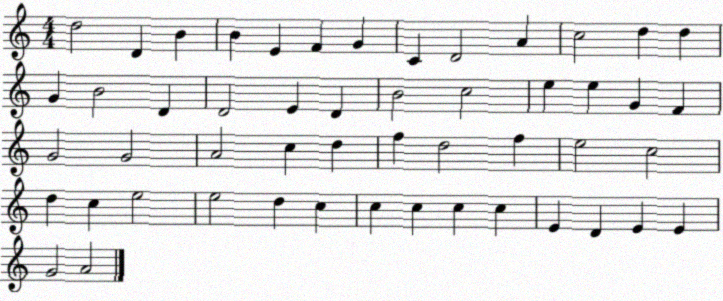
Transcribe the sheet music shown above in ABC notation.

X:1
T:
M:4/4
L:1/8
K:C
d4 D2 B2 | B2 E2 F2 G2 | C2 D4 A2 | c4 d2 d2 |
G2 B4 D2 | D4 E2 D2 | B4 c4 | e2 e2 G2 F2 |
G4 G4 | A4 c2 d2 | f2 d4 f2 | e4 c4 |
d2 c2 e4 | e4 d2 c2 | c2 c2 c2 c2 | E2 D2 E2 E2 |
G4 A4 |]